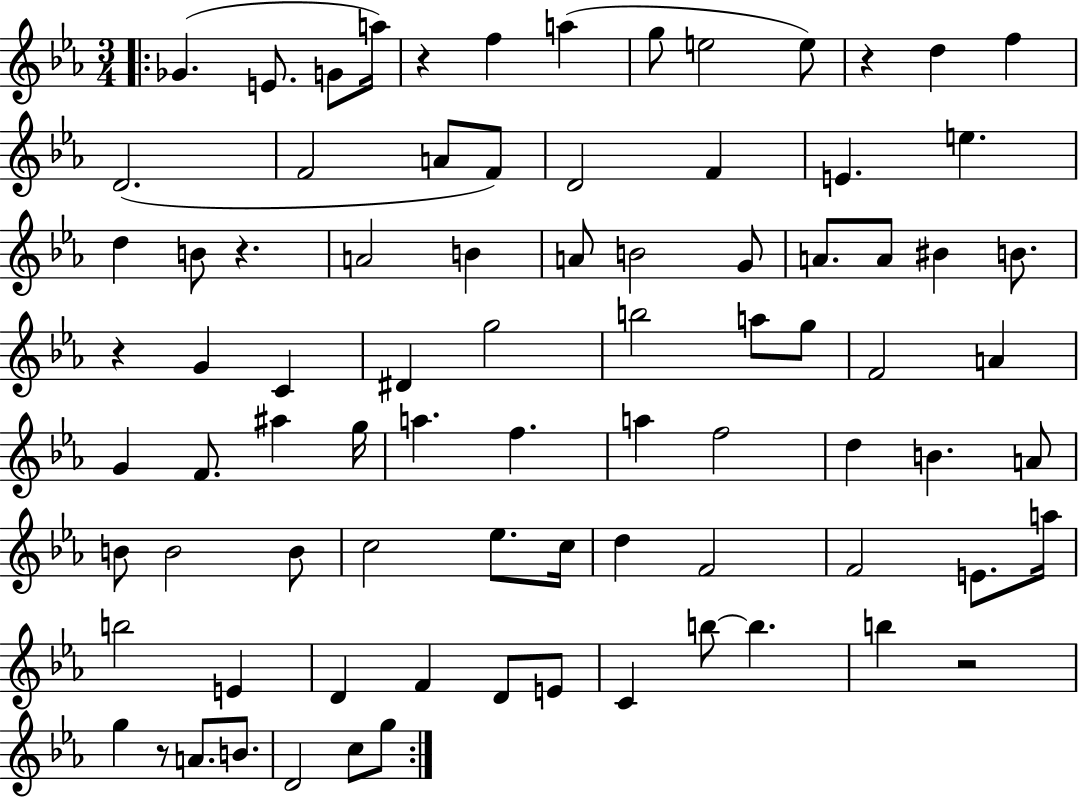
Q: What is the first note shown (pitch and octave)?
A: Gb4